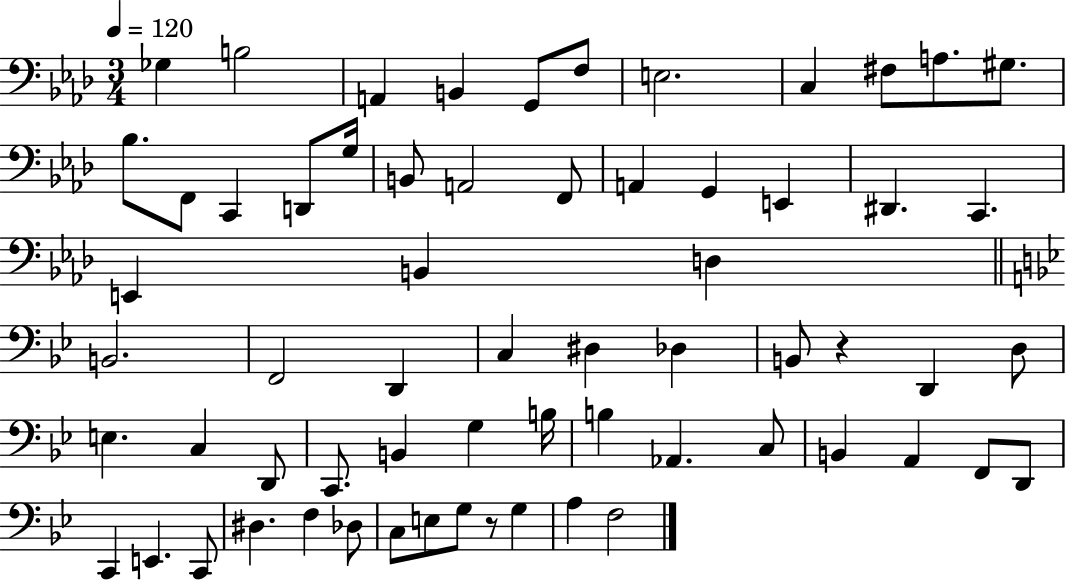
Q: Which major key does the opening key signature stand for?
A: Ab major